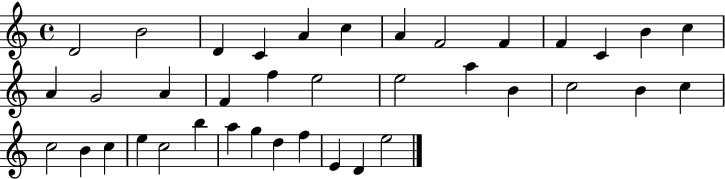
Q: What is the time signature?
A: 4/4